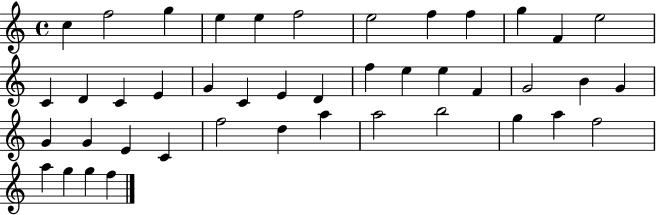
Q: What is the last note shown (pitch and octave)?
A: F5